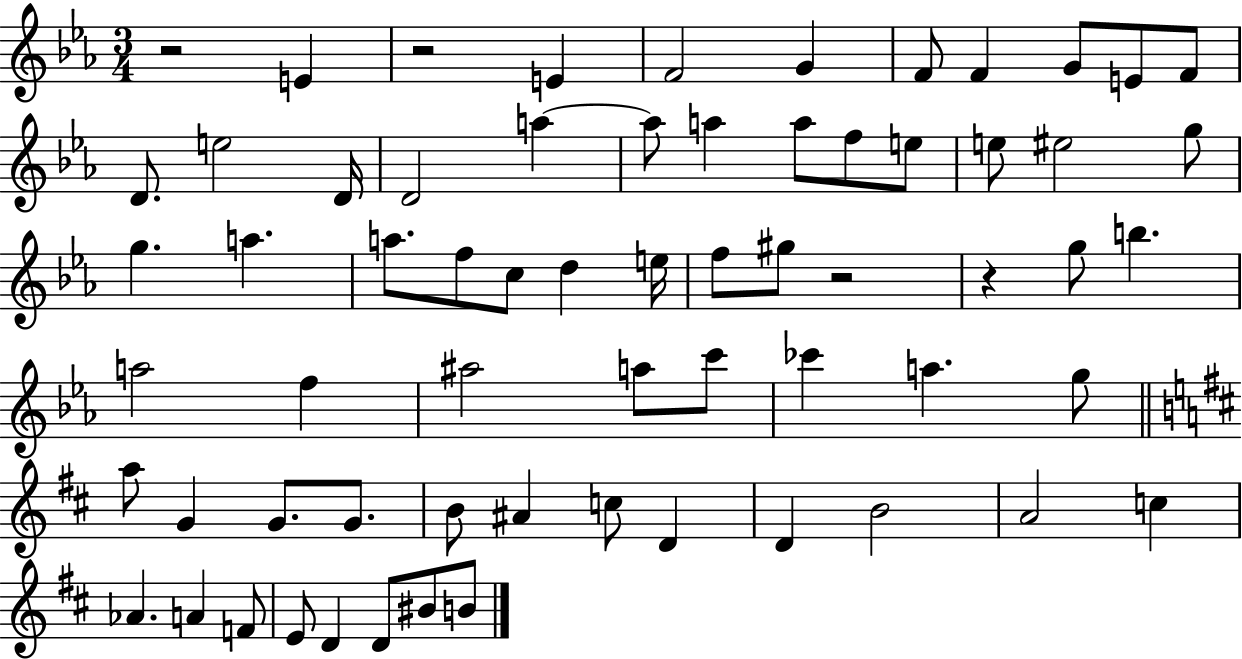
X:1
T:
M:3/4
L:1/8
K:Eb
z4 =E2 | z4 =E2 | F4 G2 | F F2 G =E F |
D3/2 =e4 D/2 | D4 =a2- | =a =a2 =a f =e | =e ^e4 g |
g3 =a3 | =a3/2 f c d2 =e/2 | f ^g z4 | z2 g =b3 |
=a4 f2 | ^a4 =a c' | _c'2 =a3 g ||
K:Bm
a G2 G3/2 G3/2 | B ^A2 =c D2 | D2 B4 | A4 =c2 |
_A3 =A2 =F | E D2 D ^B =B |]